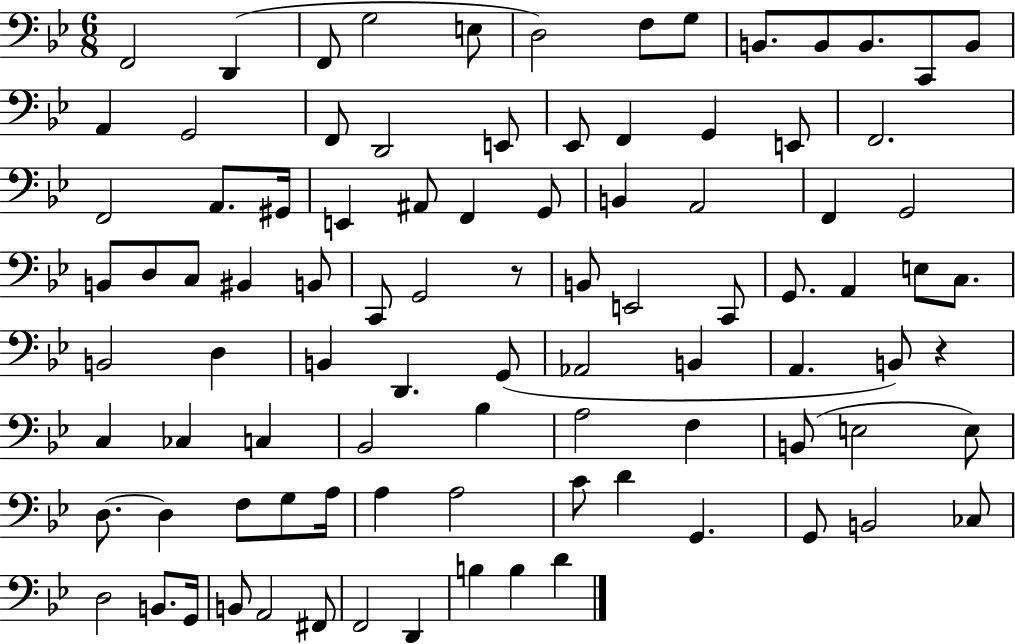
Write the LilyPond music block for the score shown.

{
  \clef bass
  \numericTimeSignature
  \time 6/8
  \key bes \major
  f,2 d,4( | f,8 g2 e8 | d2) f8 g8 | b,8. b,8 b,8. c,8 b,8 | \break a,4 g,2 | f,8 d,2 e,8 | ees,8 f,4 g,4 e,8 | f,2. | \break f,2 a,8. gis,16 | e,4 ais,8 f,4 g,8 | b,4 a,2 | f,4 g,2 | \break b,8 d8 c8 bis,4 b,8 | c,8 g,2 r8 | b,8 e,2 c,8 | g,8. a,4 e8 c8. | \break b,2 d4 | b,4 d,4. g,8( | aes,2 b,4 | a,4. b,8) r4 | \break c4 ces4 c4 | bes,2 bes4 | a2 f4 | b,8( e2 e8) | \break d8.~ d4 f8 g8 a16 | a4 a2 | c'8 d'4 g,4. | g,8 b,2 ces8 | \break d2 b,8. g,16 | b,8 a,2 fis,8 | f,2 d,4 | b4 b4 d'4 | \break \bar "|."
}